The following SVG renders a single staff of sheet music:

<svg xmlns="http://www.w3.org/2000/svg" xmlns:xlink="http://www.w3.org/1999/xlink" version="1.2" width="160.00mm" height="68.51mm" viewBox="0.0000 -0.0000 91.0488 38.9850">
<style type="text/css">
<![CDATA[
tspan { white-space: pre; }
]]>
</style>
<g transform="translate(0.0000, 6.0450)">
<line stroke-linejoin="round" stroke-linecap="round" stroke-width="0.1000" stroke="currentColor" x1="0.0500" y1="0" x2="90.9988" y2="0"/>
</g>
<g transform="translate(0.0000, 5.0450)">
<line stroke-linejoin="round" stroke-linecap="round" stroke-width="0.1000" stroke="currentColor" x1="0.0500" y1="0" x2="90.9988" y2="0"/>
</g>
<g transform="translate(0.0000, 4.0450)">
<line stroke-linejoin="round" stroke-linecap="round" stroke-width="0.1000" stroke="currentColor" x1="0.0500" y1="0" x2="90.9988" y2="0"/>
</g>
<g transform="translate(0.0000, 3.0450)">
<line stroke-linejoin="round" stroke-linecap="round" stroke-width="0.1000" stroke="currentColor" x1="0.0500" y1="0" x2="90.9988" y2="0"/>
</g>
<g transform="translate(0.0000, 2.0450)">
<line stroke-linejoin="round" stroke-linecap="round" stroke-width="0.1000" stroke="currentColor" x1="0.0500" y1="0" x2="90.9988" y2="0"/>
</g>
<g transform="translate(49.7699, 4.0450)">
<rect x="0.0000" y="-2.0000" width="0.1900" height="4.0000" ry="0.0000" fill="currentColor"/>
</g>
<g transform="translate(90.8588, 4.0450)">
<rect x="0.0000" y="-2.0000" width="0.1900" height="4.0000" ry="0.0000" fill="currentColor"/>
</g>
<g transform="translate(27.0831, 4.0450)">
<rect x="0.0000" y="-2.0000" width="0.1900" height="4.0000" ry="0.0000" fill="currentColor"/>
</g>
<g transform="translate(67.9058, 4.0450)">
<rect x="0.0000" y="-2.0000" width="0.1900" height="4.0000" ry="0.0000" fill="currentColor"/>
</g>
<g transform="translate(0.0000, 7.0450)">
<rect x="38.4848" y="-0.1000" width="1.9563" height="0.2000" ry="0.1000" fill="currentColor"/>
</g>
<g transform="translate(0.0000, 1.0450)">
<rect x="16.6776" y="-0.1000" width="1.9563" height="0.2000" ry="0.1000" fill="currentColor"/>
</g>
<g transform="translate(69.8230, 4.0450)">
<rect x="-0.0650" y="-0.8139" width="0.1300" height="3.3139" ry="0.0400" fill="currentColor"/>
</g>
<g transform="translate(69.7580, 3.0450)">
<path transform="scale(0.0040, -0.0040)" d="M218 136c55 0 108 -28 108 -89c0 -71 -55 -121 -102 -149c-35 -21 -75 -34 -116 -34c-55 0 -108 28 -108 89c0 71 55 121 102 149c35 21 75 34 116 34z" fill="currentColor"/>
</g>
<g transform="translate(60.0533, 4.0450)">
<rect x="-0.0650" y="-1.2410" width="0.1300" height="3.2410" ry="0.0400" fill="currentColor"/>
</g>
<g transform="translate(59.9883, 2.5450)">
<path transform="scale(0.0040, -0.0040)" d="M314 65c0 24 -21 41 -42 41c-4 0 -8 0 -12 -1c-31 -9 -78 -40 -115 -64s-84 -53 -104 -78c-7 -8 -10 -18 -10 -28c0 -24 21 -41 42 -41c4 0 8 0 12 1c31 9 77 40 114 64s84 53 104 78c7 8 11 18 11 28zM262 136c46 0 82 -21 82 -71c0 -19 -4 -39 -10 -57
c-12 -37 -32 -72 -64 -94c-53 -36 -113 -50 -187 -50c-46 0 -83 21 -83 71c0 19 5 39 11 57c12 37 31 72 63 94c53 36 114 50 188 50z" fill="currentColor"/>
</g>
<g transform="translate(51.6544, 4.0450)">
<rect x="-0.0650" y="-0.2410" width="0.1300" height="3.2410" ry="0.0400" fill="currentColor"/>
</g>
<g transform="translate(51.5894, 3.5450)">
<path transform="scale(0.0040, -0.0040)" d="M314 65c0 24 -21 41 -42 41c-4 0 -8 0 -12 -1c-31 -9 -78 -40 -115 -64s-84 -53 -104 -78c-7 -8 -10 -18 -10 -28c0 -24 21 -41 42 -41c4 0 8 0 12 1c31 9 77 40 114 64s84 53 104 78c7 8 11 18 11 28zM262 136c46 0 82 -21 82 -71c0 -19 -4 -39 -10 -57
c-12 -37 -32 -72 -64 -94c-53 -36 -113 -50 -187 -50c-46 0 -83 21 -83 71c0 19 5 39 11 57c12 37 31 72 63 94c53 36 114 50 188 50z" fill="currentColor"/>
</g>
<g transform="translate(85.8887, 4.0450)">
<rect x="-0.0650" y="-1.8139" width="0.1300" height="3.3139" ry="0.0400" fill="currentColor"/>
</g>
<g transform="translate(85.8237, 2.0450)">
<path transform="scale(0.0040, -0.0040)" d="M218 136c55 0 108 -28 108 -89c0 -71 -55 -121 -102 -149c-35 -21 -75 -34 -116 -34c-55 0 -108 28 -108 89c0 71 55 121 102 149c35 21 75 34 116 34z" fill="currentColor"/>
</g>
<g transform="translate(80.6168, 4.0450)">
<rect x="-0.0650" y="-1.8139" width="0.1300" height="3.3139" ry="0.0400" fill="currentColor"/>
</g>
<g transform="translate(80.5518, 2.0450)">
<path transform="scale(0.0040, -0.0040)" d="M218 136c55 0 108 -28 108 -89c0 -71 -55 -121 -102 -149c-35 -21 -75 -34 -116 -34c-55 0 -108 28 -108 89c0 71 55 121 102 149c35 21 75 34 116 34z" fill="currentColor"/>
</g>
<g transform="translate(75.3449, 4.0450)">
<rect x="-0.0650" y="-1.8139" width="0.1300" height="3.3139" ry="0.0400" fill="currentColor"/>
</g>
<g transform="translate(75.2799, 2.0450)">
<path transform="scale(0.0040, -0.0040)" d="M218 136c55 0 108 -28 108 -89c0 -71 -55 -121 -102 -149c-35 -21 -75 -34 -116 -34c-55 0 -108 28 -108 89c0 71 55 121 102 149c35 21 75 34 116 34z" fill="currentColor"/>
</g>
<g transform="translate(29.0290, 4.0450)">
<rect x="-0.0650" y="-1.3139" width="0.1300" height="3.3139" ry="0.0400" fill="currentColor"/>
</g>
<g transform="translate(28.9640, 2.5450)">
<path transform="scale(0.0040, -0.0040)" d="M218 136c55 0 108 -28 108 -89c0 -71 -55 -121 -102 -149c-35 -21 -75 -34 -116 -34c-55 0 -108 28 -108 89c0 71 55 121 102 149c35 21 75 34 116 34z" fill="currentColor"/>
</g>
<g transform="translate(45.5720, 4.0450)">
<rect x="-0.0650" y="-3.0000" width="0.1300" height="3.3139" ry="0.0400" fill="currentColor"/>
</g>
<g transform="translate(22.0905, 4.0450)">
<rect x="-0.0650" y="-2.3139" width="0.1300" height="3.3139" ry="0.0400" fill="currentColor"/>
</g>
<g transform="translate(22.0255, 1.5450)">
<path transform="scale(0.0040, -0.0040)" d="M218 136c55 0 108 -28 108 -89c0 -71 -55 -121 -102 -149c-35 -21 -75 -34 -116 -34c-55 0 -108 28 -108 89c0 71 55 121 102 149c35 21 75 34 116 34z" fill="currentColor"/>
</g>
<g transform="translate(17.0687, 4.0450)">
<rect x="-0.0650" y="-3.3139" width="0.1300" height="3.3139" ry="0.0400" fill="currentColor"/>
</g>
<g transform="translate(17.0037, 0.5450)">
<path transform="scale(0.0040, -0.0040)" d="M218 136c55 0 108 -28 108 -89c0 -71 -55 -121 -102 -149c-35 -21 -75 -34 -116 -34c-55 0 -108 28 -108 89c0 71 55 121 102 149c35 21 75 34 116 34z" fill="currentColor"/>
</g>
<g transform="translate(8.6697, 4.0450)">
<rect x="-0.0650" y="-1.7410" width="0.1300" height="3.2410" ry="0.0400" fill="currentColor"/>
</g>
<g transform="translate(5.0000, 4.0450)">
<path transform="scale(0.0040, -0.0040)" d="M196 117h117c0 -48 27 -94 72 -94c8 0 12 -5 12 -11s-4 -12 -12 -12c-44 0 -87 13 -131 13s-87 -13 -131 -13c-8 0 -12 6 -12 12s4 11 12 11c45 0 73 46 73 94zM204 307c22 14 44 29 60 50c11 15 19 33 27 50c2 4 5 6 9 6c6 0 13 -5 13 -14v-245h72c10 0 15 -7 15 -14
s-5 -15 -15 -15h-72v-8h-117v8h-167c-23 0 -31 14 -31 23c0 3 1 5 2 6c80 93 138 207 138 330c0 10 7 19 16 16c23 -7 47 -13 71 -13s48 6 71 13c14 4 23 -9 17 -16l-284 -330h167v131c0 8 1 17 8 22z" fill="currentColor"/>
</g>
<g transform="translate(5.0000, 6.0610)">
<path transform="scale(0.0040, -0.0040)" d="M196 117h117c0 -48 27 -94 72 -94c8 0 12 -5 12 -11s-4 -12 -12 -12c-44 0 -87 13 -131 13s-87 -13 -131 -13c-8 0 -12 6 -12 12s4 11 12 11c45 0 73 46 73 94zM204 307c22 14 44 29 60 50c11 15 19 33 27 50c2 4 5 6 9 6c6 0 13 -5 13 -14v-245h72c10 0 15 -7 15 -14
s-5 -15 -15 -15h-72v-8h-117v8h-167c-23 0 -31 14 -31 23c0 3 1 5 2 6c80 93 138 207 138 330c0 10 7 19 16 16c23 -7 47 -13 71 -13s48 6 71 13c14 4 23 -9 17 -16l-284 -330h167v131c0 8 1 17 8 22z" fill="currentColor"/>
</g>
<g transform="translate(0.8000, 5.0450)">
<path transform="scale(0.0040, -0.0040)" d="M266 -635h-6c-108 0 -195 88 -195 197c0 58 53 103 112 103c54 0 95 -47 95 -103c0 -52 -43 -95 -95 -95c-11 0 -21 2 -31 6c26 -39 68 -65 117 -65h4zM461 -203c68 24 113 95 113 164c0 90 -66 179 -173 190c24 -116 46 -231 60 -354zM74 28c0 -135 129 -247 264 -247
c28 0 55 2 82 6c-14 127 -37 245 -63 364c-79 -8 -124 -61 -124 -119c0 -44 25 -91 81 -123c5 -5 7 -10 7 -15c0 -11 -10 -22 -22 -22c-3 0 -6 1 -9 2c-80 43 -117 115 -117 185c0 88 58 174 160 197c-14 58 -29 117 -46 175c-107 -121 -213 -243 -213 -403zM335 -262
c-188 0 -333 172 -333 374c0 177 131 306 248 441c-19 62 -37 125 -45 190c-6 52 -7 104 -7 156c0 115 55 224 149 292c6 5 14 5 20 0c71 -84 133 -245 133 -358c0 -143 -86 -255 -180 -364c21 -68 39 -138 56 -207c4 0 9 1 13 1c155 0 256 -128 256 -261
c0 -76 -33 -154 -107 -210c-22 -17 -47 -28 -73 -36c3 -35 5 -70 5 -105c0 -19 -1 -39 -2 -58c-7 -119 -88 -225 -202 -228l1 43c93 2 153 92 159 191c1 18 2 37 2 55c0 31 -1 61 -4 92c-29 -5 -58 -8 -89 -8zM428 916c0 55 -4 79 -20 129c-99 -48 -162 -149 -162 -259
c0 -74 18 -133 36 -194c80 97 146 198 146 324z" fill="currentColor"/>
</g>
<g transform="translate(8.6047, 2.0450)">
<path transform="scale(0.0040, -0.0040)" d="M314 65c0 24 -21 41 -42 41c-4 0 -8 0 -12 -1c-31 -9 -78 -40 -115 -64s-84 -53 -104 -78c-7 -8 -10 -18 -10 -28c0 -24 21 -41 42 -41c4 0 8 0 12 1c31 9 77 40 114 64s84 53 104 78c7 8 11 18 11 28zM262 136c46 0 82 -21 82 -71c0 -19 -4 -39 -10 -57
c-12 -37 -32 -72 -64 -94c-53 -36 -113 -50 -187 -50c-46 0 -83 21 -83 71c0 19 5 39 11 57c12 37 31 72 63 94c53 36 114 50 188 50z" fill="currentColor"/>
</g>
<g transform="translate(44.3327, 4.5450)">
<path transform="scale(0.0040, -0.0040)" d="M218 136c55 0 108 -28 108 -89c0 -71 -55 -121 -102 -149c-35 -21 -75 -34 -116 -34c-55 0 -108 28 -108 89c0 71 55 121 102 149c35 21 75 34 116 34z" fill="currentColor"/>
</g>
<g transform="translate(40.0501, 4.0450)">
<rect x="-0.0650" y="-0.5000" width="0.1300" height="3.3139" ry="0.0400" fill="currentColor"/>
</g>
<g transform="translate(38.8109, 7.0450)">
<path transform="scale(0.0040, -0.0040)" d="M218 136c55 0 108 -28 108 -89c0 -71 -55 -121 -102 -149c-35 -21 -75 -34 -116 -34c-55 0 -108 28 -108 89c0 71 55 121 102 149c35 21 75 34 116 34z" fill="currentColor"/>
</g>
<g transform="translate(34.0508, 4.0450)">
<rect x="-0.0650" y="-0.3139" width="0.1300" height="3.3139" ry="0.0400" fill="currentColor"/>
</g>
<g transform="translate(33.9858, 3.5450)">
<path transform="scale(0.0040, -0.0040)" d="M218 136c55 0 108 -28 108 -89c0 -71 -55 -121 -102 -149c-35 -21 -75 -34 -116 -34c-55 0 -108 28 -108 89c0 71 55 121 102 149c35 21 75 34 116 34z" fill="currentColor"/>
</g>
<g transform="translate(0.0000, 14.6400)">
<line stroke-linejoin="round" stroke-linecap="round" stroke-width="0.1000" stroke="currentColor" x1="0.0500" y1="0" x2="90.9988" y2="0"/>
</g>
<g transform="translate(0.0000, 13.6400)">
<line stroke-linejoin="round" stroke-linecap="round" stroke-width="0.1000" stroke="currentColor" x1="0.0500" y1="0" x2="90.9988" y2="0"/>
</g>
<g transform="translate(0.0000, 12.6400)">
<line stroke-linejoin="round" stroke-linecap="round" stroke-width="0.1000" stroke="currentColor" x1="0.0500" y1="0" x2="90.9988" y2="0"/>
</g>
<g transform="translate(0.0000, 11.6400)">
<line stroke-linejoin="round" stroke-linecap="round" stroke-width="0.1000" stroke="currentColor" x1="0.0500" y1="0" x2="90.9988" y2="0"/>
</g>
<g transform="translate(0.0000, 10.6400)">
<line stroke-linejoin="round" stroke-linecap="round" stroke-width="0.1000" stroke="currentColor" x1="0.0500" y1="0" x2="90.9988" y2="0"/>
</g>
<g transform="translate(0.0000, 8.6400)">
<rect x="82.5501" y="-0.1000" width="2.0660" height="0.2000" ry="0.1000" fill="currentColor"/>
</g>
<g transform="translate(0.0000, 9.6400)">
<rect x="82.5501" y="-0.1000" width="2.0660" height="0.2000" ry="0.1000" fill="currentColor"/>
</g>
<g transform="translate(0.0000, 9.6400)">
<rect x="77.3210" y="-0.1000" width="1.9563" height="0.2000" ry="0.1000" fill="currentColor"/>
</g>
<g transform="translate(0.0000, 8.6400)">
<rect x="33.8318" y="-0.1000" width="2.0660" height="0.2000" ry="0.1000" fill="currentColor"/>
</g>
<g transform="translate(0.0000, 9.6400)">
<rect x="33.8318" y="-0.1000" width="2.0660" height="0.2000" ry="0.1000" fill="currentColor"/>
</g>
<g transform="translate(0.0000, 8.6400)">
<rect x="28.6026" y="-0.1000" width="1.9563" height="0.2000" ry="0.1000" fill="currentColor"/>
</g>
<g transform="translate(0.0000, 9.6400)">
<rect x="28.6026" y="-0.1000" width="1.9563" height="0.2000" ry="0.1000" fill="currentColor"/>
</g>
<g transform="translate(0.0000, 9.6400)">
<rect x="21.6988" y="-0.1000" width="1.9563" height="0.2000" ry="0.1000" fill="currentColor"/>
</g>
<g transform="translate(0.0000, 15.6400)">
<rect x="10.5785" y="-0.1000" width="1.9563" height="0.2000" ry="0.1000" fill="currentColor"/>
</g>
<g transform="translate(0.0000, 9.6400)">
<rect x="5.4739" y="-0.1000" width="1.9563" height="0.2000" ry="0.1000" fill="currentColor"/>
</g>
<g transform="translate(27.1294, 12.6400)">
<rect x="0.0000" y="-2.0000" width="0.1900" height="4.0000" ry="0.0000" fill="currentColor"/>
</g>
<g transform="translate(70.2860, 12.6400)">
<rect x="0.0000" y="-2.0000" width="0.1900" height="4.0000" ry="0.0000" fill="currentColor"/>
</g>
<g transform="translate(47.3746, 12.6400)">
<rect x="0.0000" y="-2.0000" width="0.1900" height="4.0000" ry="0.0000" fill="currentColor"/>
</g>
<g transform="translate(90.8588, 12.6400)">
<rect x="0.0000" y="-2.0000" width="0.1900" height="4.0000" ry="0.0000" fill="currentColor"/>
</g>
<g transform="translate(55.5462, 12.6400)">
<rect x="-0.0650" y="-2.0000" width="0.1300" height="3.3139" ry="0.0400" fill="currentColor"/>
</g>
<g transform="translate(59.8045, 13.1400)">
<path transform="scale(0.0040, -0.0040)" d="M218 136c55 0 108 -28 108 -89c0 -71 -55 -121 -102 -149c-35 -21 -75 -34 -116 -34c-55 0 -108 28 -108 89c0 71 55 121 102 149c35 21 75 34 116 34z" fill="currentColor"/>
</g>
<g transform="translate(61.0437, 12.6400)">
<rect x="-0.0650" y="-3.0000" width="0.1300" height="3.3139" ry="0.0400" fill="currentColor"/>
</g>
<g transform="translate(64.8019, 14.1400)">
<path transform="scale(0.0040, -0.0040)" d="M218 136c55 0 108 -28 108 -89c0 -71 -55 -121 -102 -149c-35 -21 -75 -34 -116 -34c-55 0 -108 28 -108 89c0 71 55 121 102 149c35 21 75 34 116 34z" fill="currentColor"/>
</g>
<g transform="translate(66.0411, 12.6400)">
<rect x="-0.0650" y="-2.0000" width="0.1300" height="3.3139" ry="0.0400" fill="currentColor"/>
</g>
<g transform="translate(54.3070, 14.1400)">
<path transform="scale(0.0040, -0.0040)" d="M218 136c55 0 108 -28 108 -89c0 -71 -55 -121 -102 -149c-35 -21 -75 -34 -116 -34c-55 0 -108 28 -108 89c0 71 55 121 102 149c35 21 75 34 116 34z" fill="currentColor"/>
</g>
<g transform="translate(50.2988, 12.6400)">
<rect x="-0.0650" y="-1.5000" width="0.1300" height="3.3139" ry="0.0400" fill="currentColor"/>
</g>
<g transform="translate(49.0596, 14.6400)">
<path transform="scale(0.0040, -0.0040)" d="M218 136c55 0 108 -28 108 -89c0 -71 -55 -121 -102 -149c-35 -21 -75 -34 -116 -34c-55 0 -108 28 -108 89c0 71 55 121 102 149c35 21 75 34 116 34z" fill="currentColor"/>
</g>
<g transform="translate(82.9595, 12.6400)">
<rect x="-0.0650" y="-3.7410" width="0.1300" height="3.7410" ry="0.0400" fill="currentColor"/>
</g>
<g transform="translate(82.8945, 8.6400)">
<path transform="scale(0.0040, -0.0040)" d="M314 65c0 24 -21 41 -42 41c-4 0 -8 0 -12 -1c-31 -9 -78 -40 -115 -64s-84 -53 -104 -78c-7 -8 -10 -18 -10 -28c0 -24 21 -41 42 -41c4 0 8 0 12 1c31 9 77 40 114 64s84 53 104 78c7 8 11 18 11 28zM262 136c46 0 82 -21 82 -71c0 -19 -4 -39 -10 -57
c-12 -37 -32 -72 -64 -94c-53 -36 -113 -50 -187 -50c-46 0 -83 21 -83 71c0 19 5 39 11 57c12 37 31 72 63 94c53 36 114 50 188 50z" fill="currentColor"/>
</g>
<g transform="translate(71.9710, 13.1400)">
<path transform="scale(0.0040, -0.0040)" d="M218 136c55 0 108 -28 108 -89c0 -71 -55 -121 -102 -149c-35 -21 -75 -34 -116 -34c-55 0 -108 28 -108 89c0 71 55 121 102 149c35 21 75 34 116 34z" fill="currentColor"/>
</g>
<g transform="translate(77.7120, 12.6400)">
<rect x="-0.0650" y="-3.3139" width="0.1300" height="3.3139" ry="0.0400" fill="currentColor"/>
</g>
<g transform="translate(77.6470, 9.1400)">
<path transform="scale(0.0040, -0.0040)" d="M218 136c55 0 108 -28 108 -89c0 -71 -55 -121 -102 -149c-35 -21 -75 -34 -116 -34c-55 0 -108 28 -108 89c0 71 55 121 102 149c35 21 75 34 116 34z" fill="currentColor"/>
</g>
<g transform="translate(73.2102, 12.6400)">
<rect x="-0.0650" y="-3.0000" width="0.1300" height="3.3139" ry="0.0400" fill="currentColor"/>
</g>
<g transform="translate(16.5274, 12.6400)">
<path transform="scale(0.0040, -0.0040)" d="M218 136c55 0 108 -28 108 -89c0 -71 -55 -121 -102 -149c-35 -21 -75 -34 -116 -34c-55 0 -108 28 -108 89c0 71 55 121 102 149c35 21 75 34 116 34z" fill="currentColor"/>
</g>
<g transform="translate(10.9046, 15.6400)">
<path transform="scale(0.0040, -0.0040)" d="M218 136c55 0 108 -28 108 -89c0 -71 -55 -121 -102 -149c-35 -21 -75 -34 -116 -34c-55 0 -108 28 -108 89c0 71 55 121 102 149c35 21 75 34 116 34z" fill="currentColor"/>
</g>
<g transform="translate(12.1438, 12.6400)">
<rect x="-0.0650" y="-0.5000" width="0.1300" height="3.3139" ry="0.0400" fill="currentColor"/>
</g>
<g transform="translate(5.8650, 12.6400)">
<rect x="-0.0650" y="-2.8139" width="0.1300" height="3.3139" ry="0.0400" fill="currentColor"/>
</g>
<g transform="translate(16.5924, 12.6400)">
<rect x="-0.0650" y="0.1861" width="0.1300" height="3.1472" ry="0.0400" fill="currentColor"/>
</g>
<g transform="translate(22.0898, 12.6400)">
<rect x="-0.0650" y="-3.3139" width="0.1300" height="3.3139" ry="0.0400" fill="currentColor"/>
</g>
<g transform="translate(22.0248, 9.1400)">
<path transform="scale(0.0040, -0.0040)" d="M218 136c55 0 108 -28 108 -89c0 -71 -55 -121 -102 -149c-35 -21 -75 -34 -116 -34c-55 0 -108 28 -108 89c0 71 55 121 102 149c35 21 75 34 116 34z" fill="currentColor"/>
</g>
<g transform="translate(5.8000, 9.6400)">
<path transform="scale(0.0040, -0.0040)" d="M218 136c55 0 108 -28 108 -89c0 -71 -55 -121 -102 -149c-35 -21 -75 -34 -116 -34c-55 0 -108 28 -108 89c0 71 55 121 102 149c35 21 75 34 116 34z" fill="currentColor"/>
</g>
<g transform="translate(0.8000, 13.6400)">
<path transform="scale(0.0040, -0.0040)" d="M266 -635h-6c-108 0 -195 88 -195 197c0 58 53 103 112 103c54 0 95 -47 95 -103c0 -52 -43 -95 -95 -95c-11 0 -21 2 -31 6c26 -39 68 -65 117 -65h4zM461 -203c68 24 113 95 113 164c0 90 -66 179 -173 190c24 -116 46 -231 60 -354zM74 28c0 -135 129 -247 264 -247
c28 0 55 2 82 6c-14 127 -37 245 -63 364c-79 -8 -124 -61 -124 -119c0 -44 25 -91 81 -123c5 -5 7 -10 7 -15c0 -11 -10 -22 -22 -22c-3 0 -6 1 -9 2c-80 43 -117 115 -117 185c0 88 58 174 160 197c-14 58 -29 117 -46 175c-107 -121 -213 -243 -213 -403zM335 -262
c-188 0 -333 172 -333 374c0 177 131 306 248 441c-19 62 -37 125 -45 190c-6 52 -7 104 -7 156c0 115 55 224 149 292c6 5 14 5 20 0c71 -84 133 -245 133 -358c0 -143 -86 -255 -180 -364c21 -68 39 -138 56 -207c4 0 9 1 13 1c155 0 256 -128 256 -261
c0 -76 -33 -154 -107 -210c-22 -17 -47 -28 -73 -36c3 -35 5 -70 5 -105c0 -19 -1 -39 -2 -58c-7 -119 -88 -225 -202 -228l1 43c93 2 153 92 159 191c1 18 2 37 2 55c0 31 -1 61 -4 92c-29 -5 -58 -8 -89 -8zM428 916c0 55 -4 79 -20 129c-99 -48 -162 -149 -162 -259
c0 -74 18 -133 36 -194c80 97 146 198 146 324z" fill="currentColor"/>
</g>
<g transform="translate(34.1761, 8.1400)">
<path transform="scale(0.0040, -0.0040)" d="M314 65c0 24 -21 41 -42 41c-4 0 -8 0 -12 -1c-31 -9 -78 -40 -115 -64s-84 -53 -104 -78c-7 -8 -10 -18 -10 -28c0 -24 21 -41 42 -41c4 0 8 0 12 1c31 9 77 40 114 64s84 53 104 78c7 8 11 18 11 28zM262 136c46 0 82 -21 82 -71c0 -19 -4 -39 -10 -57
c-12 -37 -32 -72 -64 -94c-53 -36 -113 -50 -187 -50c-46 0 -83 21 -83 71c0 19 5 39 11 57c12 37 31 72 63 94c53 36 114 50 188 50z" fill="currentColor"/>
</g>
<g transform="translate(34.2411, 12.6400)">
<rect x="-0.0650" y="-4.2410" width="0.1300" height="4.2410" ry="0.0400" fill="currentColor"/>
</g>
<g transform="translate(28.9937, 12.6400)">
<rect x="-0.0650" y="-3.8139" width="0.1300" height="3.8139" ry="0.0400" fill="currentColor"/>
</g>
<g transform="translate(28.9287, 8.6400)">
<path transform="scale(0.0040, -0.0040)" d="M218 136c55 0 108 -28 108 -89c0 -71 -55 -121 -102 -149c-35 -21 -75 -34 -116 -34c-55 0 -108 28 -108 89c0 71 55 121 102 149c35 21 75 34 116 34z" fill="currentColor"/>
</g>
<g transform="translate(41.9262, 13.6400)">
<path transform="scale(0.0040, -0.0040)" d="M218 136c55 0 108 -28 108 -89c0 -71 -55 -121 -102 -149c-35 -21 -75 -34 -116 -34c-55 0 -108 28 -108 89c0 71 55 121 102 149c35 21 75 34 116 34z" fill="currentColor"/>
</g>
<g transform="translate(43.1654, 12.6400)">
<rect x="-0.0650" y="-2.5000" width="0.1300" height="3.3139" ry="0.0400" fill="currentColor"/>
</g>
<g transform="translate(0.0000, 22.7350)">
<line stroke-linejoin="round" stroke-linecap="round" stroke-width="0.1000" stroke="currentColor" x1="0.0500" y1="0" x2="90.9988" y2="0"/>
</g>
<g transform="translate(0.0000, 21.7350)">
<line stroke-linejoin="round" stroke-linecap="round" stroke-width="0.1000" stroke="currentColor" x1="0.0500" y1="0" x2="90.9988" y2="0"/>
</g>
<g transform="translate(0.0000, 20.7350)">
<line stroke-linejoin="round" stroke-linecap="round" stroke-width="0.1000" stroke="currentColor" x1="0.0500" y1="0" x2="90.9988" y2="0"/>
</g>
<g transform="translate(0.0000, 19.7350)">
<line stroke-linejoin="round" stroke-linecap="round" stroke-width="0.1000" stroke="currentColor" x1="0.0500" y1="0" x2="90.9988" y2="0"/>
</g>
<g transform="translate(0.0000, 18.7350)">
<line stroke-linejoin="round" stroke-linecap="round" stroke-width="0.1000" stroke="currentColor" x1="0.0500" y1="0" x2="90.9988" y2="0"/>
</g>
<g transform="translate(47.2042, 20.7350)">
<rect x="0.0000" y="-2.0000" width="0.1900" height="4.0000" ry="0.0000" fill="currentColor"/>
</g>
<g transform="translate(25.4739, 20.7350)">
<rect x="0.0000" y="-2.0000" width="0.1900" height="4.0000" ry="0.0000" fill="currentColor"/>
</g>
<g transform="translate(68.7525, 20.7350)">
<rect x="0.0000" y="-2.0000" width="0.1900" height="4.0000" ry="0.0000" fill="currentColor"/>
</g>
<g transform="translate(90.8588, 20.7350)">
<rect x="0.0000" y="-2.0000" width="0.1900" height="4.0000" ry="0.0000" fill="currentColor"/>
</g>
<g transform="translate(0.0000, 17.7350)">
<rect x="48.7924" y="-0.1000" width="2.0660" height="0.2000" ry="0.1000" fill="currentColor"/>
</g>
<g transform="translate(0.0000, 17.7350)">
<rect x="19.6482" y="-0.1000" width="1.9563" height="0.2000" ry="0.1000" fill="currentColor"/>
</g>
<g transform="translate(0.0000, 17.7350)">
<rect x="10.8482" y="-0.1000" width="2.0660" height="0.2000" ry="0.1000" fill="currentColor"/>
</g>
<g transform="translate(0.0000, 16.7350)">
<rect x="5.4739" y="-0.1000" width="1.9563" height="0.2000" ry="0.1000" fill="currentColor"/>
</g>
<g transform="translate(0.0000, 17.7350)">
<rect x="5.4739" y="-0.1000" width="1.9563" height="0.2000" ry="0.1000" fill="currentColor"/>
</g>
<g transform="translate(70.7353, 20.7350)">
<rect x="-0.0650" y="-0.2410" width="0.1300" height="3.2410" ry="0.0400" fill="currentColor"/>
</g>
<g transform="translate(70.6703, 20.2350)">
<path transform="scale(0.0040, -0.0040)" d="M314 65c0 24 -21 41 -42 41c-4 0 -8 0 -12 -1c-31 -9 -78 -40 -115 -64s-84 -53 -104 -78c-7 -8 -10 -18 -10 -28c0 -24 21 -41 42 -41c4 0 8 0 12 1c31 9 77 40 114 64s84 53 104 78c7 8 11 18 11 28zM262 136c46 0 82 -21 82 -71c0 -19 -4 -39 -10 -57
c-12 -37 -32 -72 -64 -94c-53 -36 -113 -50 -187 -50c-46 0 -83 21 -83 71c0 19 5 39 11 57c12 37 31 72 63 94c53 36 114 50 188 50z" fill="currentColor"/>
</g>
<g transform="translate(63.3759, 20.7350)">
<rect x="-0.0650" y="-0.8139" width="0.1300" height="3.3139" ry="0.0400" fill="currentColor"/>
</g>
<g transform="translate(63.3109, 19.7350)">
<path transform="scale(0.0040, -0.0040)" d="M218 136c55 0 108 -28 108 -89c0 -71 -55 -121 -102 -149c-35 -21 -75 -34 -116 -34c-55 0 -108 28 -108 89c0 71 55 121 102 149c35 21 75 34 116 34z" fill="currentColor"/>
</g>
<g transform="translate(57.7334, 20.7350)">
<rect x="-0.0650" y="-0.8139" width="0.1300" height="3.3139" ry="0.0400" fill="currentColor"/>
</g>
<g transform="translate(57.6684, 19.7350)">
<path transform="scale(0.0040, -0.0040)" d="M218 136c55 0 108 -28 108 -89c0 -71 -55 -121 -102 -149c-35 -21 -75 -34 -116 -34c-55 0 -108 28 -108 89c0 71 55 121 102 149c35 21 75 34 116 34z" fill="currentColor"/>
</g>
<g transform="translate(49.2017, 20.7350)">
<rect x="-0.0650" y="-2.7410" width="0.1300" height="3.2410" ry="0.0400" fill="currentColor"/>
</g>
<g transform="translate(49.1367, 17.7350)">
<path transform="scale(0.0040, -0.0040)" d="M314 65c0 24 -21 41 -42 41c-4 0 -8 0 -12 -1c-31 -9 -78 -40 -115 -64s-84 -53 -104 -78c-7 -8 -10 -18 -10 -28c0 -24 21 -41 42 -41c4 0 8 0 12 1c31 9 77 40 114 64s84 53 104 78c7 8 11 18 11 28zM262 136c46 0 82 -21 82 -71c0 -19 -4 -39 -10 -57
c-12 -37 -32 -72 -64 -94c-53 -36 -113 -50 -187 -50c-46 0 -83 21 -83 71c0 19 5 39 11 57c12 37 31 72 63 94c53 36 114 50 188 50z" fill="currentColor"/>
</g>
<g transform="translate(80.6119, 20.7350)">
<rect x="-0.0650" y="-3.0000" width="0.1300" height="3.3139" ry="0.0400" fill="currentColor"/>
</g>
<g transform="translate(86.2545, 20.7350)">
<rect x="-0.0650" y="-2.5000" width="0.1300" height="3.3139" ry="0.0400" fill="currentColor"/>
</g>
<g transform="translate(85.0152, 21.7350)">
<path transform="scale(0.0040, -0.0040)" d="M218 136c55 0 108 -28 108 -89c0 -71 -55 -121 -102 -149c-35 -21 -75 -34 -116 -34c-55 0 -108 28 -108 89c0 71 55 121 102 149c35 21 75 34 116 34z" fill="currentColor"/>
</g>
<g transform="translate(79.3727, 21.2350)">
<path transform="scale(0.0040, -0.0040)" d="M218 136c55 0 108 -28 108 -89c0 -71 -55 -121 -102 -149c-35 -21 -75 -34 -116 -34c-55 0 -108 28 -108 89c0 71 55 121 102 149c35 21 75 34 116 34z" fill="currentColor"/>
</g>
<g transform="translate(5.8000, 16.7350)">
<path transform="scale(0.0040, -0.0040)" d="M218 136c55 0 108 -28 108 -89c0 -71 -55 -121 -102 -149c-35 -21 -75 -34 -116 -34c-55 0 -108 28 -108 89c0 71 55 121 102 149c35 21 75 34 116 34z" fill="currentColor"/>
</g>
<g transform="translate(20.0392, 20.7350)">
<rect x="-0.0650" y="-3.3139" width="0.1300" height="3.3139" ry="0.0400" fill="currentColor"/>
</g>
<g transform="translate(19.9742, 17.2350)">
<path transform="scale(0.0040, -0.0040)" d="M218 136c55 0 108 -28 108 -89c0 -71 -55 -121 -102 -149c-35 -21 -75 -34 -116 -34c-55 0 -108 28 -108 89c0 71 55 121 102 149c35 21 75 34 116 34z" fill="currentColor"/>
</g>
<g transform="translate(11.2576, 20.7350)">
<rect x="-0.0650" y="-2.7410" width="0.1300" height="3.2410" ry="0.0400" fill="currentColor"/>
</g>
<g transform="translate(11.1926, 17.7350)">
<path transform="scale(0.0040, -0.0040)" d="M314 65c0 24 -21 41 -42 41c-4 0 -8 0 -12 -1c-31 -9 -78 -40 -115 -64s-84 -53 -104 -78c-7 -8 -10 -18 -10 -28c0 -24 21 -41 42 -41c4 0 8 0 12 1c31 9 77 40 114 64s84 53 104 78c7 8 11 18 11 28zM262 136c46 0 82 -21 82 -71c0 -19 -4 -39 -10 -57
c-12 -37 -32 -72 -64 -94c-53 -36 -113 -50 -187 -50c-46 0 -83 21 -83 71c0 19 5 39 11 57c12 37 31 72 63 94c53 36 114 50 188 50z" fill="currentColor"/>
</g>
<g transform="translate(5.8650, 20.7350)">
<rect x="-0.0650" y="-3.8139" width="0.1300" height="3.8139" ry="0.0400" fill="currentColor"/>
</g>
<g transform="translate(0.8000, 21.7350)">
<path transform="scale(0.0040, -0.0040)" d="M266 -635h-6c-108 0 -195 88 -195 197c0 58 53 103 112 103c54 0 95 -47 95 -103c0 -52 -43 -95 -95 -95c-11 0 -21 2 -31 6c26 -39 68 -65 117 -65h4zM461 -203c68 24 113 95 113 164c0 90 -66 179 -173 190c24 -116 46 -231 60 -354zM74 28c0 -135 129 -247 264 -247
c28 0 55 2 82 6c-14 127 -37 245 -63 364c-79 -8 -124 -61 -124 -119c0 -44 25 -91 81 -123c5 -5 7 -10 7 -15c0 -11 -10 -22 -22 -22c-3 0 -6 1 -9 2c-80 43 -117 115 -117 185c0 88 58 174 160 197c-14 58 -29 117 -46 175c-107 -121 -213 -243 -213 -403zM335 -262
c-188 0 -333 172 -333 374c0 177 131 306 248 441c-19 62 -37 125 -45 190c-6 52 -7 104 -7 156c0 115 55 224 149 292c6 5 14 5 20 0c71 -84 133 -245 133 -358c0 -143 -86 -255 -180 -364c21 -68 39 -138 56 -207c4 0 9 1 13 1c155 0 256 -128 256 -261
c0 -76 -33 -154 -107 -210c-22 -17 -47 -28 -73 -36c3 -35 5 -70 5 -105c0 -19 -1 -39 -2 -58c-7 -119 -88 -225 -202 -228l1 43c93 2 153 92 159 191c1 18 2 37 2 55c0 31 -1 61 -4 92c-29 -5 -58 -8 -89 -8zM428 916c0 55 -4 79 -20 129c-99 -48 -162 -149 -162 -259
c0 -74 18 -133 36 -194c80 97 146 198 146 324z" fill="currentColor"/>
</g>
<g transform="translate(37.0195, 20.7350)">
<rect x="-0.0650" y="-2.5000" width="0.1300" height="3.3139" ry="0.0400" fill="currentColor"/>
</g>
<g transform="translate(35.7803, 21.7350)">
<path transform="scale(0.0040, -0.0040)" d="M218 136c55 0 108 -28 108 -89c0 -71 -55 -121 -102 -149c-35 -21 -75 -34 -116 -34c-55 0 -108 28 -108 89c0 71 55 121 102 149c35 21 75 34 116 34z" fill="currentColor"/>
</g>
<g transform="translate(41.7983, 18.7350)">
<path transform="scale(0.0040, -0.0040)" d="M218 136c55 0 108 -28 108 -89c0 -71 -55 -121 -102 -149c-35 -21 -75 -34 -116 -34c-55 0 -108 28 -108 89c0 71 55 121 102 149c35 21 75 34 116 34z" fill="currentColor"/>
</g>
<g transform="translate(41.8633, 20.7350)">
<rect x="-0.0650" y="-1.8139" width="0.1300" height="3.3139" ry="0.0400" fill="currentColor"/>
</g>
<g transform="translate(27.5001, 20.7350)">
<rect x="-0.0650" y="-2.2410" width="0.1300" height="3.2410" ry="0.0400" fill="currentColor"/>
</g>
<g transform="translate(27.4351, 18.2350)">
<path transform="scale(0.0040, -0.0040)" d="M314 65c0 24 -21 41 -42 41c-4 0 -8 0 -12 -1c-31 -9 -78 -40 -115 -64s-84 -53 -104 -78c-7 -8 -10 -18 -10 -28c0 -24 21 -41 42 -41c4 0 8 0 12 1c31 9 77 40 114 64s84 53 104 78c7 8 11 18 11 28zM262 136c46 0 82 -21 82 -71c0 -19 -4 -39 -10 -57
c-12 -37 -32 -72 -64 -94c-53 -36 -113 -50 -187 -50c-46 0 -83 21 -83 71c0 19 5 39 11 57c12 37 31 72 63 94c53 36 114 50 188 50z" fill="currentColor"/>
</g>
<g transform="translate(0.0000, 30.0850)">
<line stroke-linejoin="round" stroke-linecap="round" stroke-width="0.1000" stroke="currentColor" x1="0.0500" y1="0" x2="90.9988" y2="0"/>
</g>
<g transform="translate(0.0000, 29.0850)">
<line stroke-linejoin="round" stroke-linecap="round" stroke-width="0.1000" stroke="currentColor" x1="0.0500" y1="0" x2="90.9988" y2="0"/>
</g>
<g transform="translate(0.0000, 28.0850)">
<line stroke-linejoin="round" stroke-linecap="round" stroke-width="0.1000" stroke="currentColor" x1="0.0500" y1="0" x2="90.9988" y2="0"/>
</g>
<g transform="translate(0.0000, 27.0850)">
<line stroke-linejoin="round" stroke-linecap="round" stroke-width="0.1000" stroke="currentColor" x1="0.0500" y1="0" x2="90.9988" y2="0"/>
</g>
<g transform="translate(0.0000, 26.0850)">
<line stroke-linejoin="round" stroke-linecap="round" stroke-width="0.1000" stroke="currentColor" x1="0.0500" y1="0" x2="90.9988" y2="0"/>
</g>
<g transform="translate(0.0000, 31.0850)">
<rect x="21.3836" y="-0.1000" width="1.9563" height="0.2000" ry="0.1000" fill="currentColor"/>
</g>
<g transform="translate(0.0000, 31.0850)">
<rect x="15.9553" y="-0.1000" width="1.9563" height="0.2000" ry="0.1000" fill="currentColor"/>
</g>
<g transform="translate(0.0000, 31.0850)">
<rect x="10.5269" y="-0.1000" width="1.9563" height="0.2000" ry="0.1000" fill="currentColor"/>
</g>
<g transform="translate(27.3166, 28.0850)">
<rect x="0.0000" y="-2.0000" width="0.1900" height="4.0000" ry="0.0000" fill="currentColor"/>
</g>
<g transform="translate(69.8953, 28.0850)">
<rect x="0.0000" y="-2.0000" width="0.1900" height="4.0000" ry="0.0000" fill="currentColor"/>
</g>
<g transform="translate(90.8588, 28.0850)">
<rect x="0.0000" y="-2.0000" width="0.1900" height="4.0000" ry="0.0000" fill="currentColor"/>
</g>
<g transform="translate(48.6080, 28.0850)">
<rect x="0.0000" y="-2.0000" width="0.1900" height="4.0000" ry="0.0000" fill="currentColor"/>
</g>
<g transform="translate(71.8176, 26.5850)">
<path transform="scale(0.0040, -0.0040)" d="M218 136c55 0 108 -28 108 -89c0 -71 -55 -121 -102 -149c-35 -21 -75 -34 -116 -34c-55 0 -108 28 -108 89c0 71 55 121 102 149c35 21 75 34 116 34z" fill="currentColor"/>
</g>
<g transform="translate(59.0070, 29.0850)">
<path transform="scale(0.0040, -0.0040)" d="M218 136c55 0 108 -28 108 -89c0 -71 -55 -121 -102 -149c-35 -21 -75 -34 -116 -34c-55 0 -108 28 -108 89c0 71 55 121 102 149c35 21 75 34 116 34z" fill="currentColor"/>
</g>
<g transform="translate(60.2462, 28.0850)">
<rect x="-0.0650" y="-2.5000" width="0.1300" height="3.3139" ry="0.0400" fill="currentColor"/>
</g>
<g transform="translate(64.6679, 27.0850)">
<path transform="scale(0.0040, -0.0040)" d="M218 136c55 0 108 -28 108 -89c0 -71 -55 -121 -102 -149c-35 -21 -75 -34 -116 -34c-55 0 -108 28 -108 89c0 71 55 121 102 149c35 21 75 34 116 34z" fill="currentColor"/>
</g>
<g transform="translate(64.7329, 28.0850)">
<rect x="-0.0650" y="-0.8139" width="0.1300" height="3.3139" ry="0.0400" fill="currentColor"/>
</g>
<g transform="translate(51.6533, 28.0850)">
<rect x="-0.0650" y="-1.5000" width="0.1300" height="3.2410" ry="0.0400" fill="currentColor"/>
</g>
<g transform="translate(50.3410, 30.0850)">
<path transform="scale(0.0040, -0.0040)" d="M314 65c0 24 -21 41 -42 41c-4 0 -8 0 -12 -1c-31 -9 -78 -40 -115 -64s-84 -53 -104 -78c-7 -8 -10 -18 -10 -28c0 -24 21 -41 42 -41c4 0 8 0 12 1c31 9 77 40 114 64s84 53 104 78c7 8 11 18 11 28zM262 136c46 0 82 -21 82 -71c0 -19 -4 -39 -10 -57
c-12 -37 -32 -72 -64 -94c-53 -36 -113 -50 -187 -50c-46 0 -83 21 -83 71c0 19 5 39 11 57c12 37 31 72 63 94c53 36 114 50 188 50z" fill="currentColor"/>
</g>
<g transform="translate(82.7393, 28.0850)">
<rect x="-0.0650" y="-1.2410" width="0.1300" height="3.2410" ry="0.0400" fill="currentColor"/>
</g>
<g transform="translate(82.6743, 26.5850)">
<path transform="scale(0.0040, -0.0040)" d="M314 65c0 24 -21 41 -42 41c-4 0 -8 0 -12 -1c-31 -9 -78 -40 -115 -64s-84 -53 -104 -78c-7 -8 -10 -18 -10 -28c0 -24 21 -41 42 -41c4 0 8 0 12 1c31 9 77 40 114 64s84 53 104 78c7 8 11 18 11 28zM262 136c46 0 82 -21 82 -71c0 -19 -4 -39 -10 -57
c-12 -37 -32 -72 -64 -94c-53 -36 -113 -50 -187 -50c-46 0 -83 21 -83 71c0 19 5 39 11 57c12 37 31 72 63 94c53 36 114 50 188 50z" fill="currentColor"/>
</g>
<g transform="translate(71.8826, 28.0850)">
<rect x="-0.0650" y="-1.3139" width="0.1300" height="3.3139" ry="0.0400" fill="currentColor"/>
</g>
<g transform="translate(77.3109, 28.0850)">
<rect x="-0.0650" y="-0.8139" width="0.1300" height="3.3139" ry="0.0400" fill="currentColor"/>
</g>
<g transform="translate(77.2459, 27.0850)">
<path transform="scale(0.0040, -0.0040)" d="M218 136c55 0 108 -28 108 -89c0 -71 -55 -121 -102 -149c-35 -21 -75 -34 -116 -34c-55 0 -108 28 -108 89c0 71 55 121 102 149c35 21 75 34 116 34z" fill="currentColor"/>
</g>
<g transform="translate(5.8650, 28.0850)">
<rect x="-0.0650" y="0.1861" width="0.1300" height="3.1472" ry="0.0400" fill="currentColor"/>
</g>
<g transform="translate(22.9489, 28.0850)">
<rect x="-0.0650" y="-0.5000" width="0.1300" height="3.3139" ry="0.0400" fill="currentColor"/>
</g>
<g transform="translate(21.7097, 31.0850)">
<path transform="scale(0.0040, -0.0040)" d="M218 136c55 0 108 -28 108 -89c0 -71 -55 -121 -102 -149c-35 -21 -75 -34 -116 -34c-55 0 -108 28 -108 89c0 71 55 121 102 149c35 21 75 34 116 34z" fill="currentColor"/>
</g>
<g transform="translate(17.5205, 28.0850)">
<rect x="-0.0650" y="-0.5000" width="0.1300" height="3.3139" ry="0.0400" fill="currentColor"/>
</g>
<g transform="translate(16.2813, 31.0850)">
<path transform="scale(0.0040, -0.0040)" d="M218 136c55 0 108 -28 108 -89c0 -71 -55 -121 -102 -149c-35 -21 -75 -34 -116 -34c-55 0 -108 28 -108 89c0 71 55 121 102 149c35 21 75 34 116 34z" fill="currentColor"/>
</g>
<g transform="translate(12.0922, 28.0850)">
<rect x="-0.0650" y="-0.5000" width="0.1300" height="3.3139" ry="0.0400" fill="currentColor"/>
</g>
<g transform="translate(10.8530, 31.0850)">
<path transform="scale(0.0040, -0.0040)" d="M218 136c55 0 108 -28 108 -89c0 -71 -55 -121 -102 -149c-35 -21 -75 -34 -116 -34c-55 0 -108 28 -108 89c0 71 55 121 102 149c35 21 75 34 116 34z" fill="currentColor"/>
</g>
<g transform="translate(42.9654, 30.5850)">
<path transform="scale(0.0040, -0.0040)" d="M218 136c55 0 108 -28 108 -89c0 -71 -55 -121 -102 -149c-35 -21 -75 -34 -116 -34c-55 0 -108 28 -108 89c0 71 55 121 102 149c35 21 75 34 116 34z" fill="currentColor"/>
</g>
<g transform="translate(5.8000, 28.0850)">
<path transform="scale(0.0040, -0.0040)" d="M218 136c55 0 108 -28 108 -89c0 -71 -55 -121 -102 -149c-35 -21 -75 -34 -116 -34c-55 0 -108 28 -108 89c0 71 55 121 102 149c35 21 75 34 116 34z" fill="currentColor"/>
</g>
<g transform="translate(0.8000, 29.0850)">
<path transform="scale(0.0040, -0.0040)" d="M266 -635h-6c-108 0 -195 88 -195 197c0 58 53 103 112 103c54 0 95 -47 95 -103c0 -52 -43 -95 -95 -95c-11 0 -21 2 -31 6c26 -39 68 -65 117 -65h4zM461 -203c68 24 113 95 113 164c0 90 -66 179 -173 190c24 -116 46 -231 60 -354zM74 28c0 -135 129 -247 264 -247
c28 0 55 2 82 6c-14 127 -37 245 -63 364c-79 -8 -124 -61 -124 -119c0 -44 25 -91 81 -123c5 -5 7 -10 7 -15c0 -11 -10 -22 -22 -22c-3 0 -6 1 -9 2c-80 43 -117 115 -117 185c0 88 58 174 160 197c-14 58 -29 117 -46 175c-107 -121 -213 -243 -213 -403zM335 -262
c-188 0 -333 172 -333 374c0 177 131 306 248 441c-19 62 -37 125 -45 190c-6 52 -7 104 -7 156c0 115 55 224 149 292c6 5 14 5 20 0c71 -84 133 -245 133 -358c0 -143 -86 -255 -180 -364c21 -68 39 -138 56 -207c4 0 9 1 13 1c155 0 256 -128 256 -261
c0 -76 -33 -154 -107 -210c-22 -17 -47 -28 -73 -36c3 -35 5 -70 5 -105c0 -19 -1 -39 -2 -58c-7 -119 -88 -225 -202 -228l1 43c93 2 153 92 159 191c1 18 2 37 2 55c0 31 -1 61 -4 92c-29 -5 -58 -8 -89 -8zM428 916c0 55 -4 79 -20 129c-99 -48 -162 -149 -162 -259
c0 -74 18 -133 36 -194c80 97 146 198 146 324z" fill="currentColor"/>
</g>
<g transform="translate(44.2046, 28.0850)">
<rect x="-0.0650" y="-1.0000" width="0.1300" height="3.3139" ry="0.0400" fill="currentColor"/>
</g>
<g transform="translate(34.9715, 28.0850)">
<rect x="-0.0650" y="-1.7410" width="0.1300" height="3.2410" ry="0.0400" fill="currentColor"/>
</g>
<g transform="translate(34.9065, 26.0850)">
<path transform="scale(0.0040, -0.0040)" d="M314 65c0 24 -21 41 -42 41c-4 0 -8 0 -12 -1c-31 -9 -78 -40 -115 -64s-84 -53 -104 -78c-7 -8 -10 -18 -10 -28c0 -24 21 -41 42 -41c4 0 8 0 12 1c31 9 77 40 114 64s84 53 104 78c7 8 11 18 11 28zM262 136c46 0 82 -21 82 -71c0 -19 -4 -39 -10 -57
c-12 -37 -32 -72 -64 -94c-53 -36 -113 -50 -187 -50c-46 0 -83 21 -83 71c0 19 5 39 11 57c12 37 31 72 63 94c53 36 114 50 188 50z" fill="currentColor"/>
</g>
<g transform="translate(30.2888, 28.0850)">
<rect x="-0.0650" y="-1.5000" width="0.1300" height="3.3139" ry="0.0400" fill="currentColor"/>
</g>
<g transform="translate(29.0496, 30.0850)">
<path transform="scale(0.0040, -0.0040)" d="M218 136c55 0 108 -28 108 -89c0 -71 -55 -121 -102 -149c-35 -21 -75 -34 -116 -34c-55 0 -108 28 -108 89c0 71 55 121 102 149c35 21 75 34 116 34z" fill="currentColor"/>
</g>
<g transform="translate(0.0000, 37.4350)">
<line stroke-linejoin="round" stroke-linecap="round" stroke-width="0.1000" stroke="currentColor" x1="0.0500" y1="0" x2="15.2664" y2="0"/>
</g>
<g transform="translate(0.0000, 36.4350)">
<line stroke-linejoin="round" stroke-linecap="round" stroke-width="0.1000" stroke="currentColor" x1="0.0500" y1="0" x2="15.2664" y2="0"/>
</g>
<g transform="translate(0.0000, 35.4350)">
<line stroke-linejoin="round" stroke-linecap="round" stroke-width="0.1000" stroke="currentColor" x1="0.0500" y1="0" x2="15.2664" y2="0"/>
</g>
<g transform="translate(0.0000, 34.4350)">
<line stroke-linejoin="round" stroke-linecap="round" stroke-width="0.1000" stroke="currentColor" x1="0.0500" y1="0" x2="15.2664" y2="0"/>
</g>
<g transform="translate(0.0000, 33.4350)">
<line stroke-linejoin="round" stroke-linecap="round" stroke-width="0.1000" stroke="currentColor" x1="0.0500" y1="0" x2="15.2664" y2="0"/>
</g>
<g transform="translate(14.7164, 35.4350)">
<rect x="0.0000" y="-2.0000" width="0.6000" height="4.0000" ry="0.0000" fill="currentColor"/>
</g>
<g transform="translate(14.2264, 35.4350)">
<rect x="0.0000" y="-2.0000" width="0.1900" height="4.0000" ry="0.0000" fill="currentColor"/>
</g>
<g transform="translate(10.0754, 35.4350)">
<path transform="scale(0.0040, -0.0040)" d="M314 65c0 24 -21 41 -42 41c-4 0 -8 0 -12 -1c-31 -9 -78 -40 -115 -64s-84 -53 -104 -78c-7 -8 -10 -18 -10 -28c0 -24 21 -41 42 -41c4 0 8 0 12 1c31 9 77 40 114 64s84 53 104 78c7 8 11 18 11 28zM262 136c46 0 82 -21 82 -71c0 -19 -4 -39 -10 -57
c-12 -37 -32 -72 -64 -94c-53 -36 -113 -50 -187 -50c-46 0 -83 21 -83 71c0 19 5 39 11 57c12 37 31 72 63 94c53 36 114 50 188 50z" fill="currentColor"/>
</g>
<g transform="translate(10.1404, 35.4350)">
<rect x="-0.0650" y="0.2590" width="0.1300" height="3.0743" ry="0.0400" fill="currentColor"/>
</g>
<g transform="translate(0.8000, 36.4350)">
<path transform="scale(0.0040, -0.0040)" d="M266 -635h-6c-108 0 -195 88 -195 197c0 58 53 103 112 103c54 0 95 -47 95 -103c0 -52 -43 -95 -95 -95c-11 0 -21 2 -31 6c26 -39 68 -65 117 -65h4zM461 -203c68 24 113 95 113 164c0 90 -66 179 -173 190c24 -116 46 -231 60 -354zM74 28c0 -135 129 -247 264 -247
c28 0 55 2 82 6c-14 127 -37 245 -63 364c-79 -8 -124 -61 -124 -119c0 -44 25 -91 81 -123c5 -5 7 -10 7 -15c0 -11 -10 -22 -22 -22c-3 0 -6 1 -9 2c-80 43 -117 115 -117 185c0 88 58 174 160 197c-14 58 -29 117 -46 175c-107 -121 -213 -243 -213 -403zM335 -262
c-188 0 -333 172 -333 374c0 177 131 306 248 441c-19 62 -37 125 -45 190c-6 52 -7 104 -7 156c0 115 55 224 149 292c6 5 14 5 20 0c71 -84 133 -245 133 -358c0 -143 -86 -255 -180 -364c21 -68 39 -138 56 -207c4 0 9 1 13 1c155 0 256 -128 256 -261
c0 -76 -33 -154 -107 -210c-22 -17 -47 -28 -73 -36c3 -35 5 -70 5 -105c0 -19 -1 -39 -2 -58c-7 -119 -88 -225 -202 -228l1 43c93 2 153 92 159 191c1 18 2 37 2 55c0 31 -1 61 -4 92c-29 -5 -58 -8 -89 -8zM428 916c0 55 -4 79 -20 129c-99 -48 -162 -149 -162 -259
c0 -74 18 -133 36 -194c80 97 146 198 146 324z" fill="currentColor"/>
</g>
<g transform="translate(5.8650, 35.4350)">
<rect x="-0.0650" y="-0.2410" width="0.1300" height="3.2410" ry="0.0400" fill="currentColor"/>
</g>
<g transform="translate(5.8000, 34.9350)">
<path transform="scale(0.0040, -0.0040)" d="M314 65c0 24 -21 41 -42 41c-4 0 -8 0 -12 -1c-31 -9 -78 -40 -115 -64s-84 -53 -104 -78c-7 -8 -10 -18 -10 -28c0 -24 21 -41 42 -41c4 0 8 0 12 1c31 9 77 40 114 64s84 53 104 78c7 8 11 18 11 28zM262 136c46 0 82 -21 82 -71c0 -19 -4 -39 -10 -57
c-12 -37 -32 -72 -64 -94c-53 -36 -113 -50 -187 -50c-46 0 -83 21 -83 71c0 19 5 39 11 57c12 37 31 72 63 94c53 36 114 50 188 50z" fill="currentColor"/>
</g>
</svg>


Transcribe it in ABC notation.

X:1
T:
M:4/4
L:1/8
K:C
f4 b2 g2 | e2 c2 C2 A2 | c4 e4 | d2 f2 f2 f2 |
a2 C2 B2 b2 | c'2 d'4 G2 | E2 F2 A2 F2 | A2 b2 c'4 |
c'2 a4 b2 | g4 G2 f2 | a4 d2 d2 | c4 A2 G2 |
B2 C2 C2 C2 | E2 f4 D2 | E4 G2 d2 | e2 d2 e4 |
c4 B4 |]